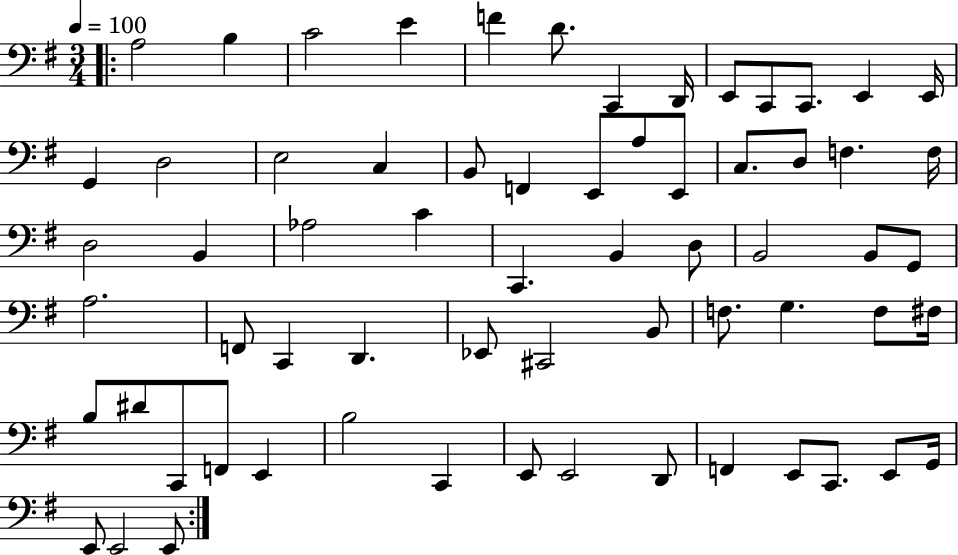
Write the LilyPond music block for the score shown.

{
  \clef bass
  \numericTimeSignature
  \time 3/4
  \key g \major
  \tempo 4 = 100
  \repeat volta 2 { \bar ".|:" a2 b4 | c'2 e'4 | f'4 d'8. c,4 d,16 | e,8 c,8 c,8. e,4 e,16 | \break g,4 d2 | e2 c4 | b,8 f,4 e,8 a8 e,8 | c8. d8 f4. f16 | \break d2 b,4 | aes2 c'4 | c,4. b,4 d8 | b,2 b,8 g,8 | \break a2. | f,8 c,4 d,4. | ees,8 cis,2 b,8 | f8. g4. f8 fis16 | \break b8 dis'8 c,8 f,8 e,4 | b2 c,4 | e,8 e,2 d,8 | f,4 e,8 c,8. e,8 g,16 | \break e,8 e,2 e,8 | }
}